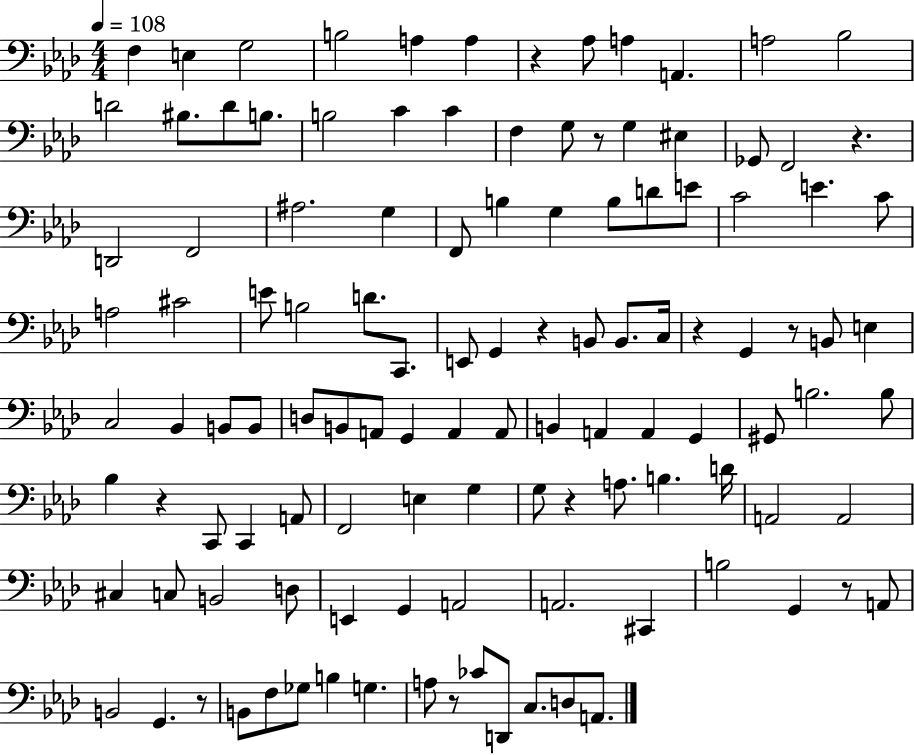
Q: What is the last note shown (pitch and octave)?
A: A2